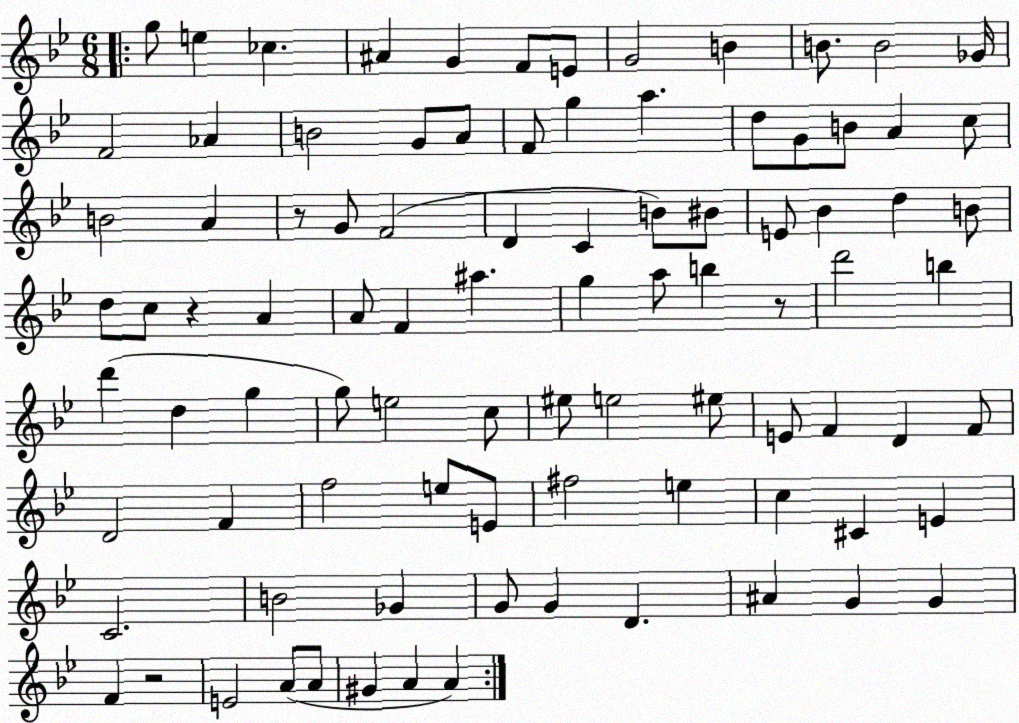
X:1
T:
M:6/8
L:1/8
K:Bb
|: g =e2 _c3 | ^A2 G2 F =E | G4 =B2 | =B3/2 =B4 _G/2 |
F4 _A2 | =B4 G A | F g2 a3 | d G =B A2 c |
=B4 A2 | z G (F4 | D2 C2 =B) ^B | =E B2 d2 =B |
d c z2 A2 | A F2 ^a3 | g2 a =b2 z | d'4 =b2 |
(d'2 d2 g2 | g) =e4 c | ^e =e4 ^e | =E F2 D2 F |
D4 F2 | f4 =e =E | ^f4 =e2 | c2 ^C2 =E2 |
C6 | =B4 _G2 | G G2 D3 | ^A2 G2 G2 |
F2 z4 | =E4 (A A | ^G2 A2 A2) :|